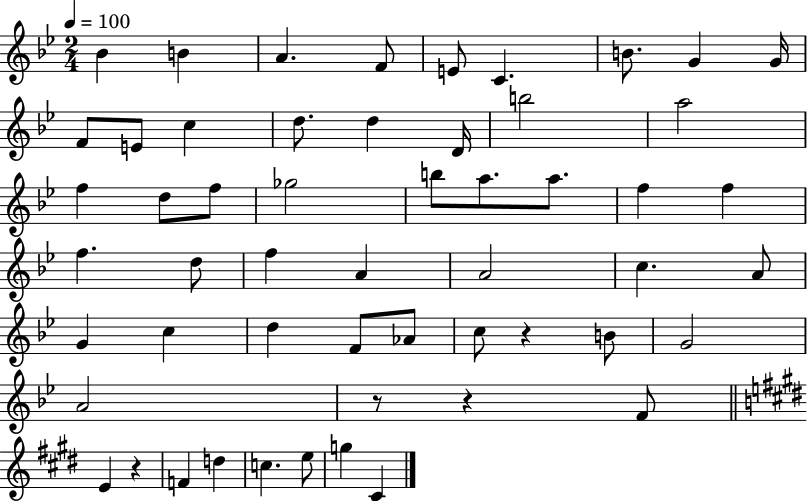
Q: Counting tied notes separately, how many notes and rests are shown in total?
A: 54